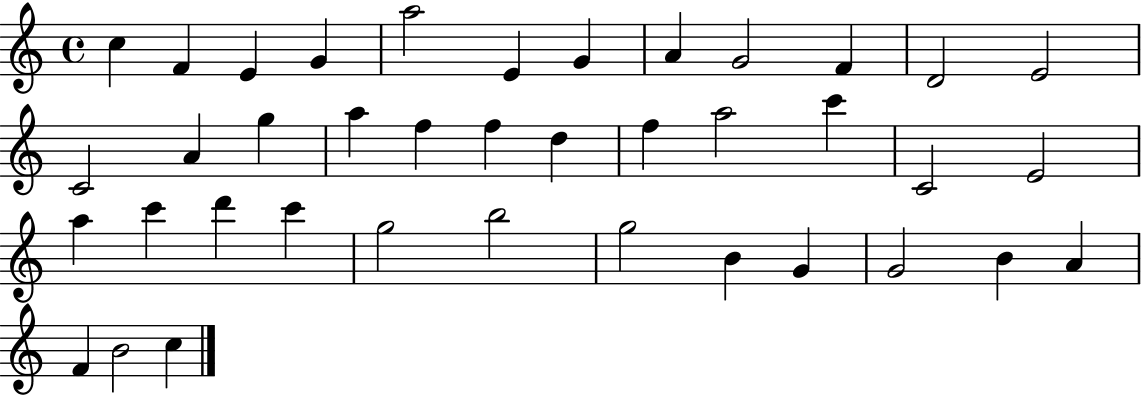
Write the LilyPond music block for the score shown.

{
  \clef treble
  \time 4/4
  \defaultTimeSignature
  \key c \major
  c''4 f'4 e'4 g'4 | a''2 e'4 g'4 | a'4 g'2 f'4 | d'2 e'2 | \break c'2 a'4 g''4 | a''4 f''4 f''4 d''4 | f''4 a''2 c'''4 | c'2 e'2 | \break a''4 c'''4 d'''4 c'''4 | g''2 b''2 | g''2 b'4 g'4 | g'2 b'4 a'4 | \break f'4 b'2 c''4 | \bar "|."
}